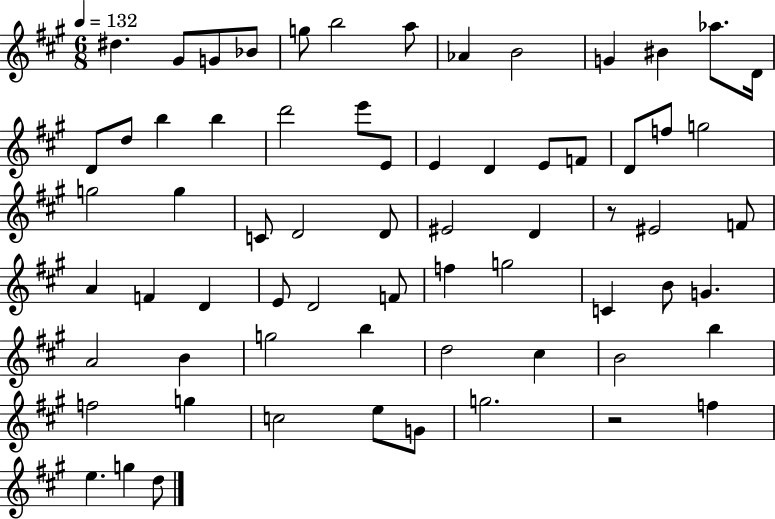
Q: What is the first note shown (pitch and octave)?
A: D#5